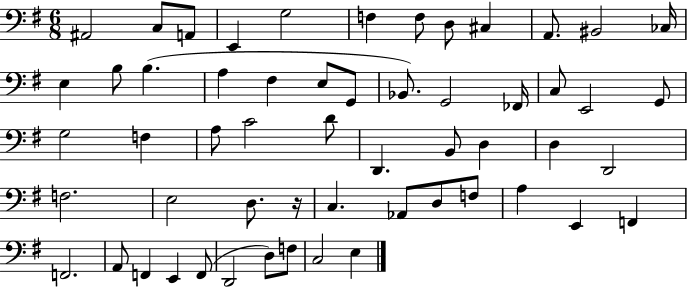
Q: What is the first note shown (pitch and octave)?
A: A#2